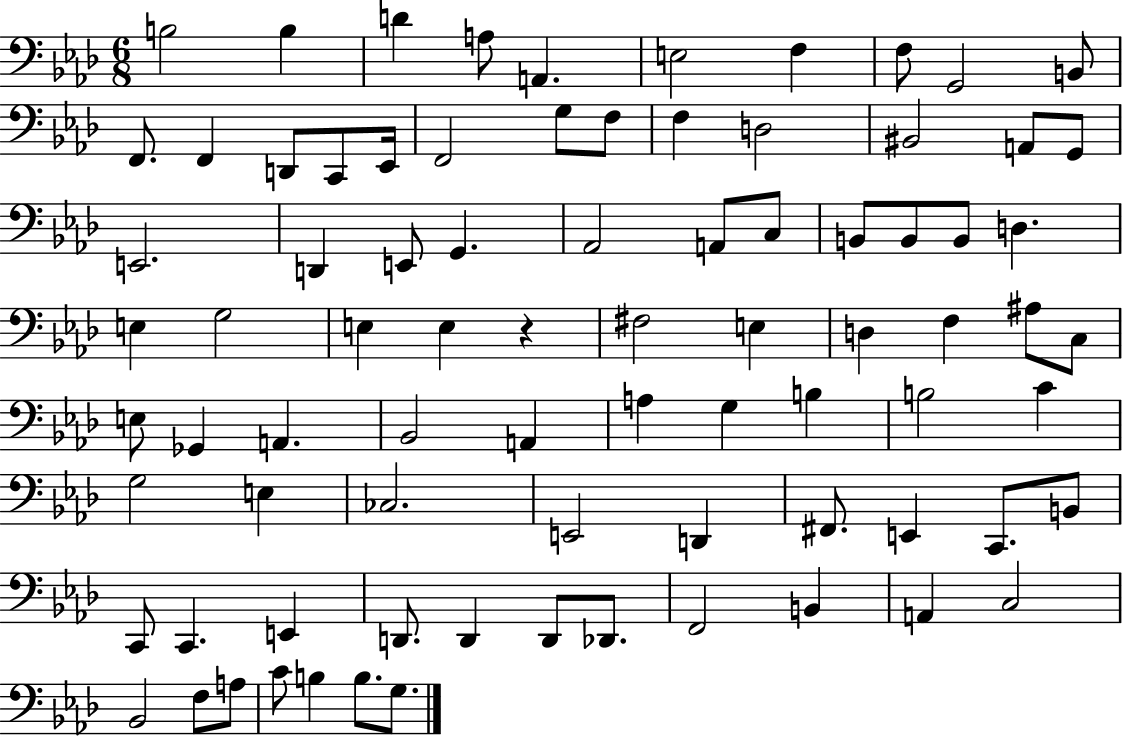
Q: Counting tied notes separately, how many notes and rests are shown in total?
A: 82